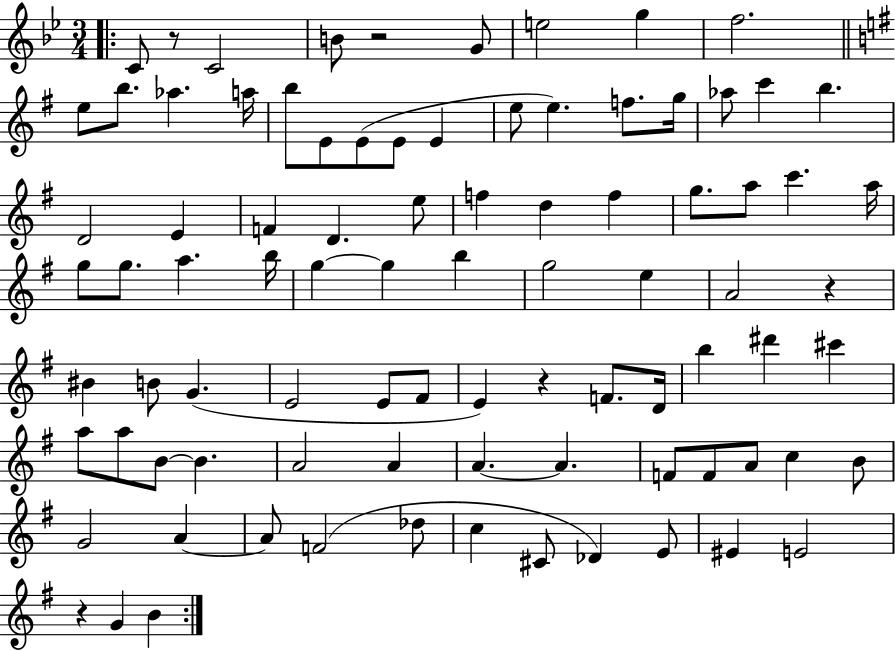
C4/e R/e C4/h B4/e R/h G4/e E5/h G5/q F5/h. E5/e B5/e. Ab5/q. A5/s B5/e E4/e E4/e E4/e E4/q E5/e E5/q. F5/e. G5/s Ab5/e C6/q B5/q. D4/h E4/q F4/q D4/q. E5/e F5/q D5/q F5/q G5/e. A5/e C6/q. A5/s G5/e G5/e. A5/q. B5/s G5/q G5/q B5/q G5/h E5/q A4/h R/q B#4/q B4/e G4/q. E4/h E4/e F#4/e E4/q R/q F4/e. D4/s B5/q D#6/q C#6/q A5/e A5/e B4/e B4/q. A4/h A4/q A4/q. A4/q. F4/e F4/e A4/e C5/q B4/e G4/h A4/q A4/e F4/h Db5/e C5/q C#4/e Db4/q E4/e E#4/q E4/h R/q G4/q B4/q